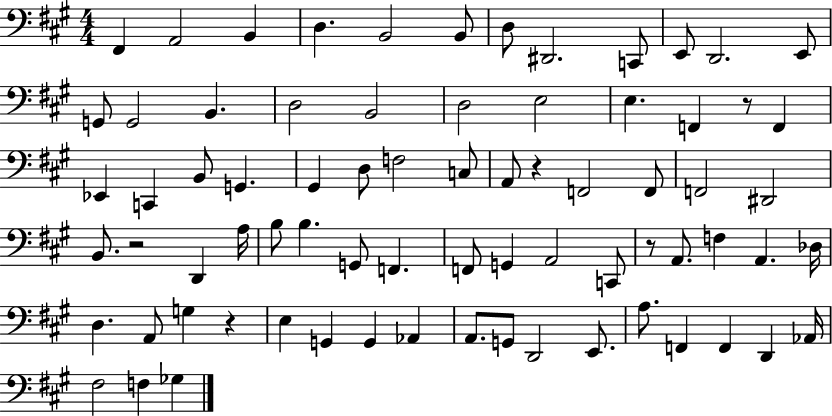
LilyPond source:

{
  \clef bass
  \numericTimeSignature
  \time 4/4
  \key a \major
  fis,4 a,2 b,4 | d4. b,2 b,8 | d8 dis,2. c,8 | e,8 d,2. e,8 | \break g,8 g,2 b,4. | d2 b,2 | d2 e2 | e4. f,4 r8 f,4 | \break ees,4 c,4 b,8 g,4. | gis,4 d8 f2 c8 | a,8 r4 f,2 f,8 | f,2 dis,2 | \break b,8. r2 d,4 a16 | b8 b4. g,8 f,4. | f,8 g,4 a,2 c,8 | r8 a,8. f4 a,4. des16 | \break d4. a,8 g4 r4 | e4 g,4 g,4 aes,4 | a,8. g,8 d,2 e,8. | a8. f,4 f,4 d,4 aes,16 | \break fis2 f4 ges4 | \bar "|."
}